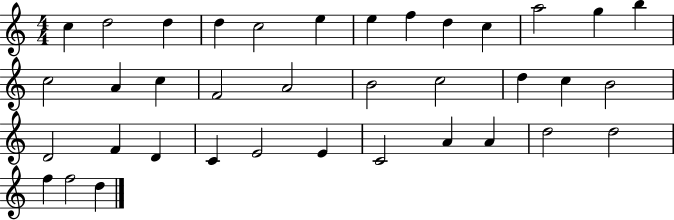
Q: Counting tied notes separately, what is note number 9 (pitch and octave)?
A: D5